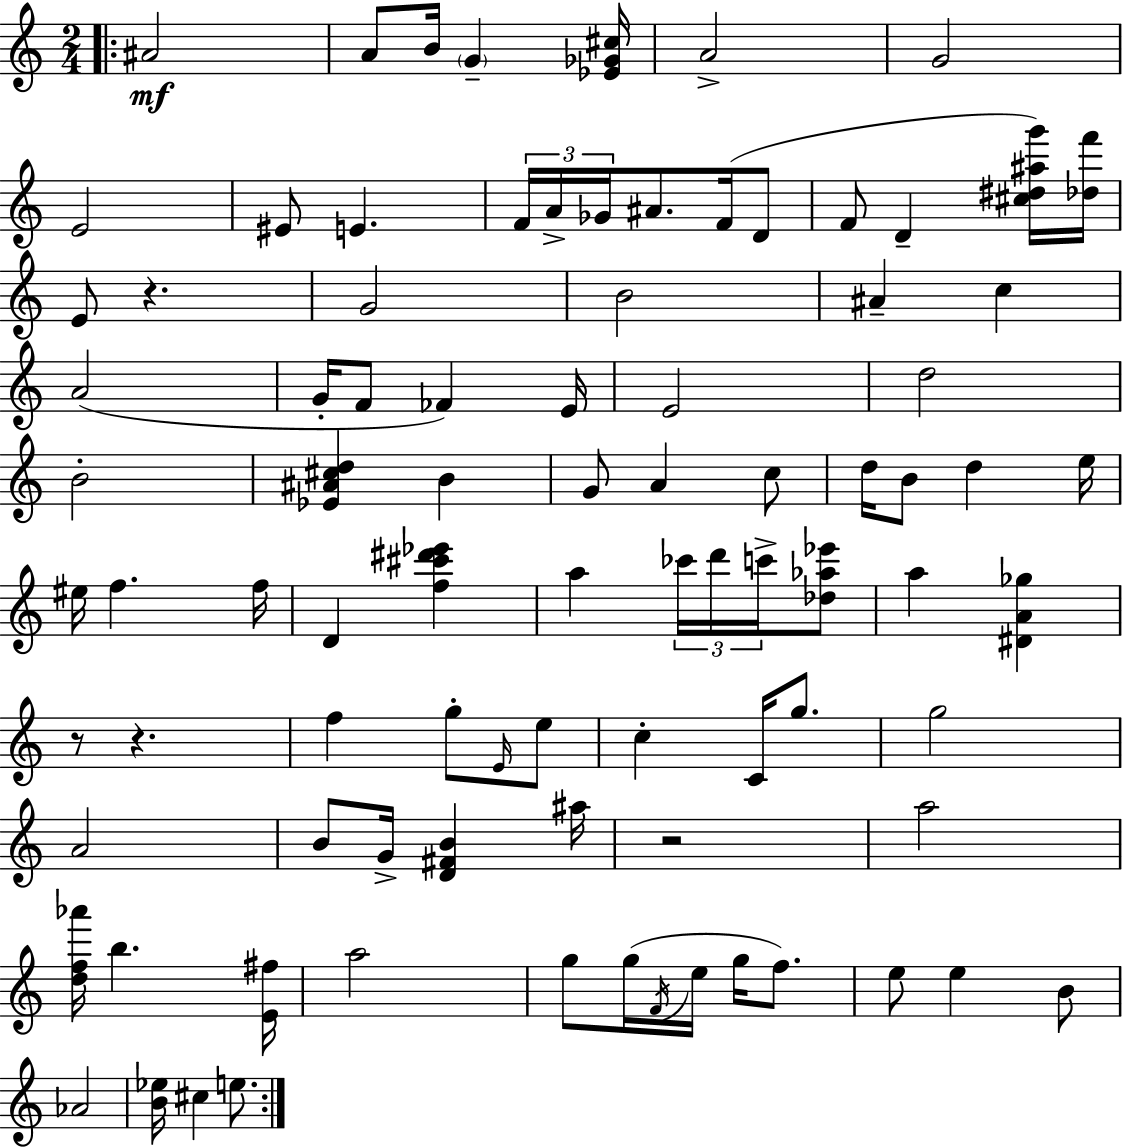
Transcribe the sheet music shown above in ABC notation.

X:1
T:
M:2/4
L:1/8
K:C
|: !mf!^A4 | A B/2 !tenuto!G2 [_E_G^c]/2 | !accent!A4 | G4 |
E4 | ^E =E3 | (3F/2 !accent!A/2 _G/2 ^A3/2 (F/2 D | F !tenuto!D2 [^c^d^ag']/2) [_df']/2 |
E z3 | G4 | B4 | !tenuto!^A2 c2 |
(A4 | .G/2 F _F2) E/2 | E4 | d4 |
.B4 | [_E^A^cd]2 B2 | G A2 c | d/2 B d2 e/2 |
^e/2 f3 f/2 | D2 [f^c'^d'_e']2 | a2 (3_c'/2 d'/2 !accent!=c'/2 [_d_a_e'] | a2 [^DA_g]2 |
z z3 | f2 .g {E/2} e | .c2 C/2 g3/2 | g4 |
A4 | B !accent!G/2 [D^FB]2 ^a/2 | z4 | a4 |
[df_a']/2 b3 [E^f]/2 | a4 | g (g/2 {/F/2} e/2 g/2 f3/2) | e e2 B |
_A4 | [B_e]/2 ^c2 =e3/2 :|